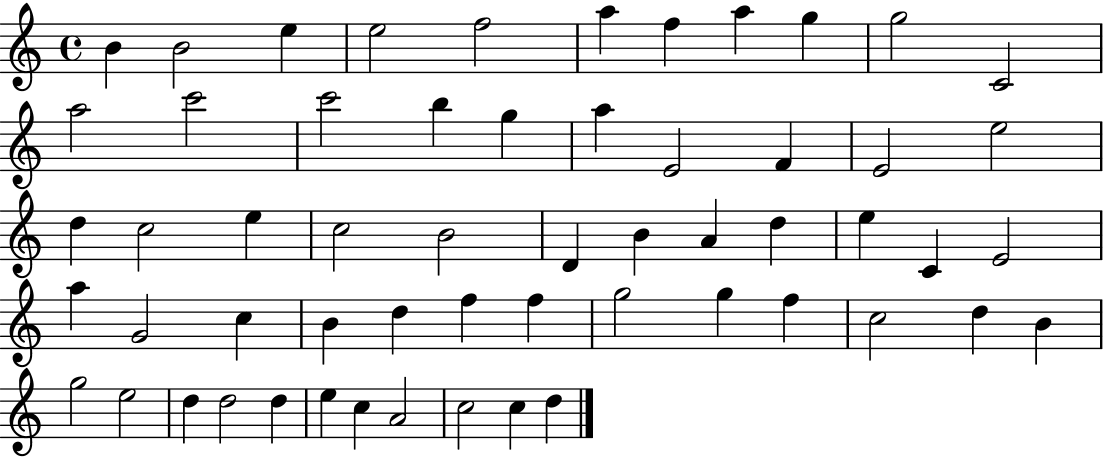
X:1
T:
M:C
L:1/8
K:C
B2 B4 e2 | e4 f4 | a2 f2 a2 g2 | g4 C4 |
a4 c'4 | c'4 b2 g2 | a2 E4 F2 | E4 e4 |
d2 c4 e2 | c4 B4 | D2 B2 A2 d2 | e2 C2 E4 |
a2 G4 c2 | B2 d2 f2 f2 | g4 g2 f2 | c4 d2 B2 |
g4 e4 | d2 d4 d2 | e2 c2 A4 | c4 c2 d2 |]